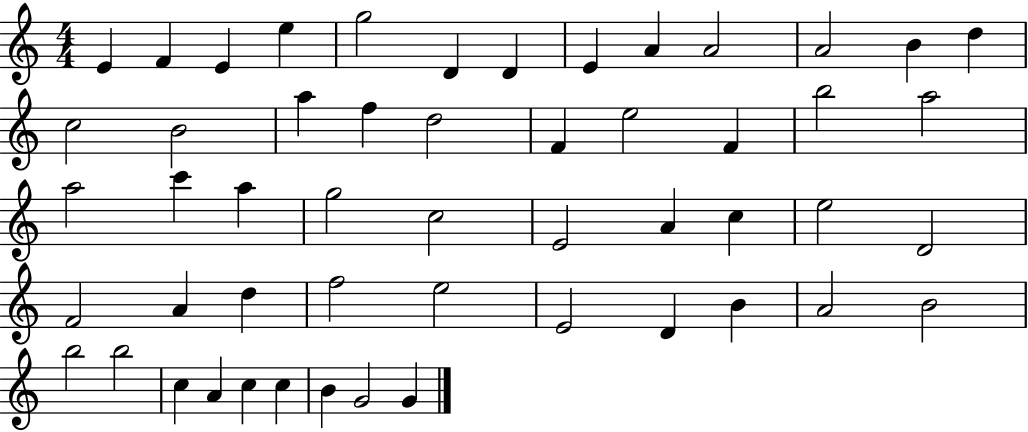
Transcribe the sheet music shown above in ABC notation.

X:1
T:
M:4/4
L:1/8
K:C
E2 F2 E2 e2 | g4 D2 D2 | E2 A2 A4 | A4 B2 d2 |
c4 B4 | a2 f2 d4 | F2 e4 F2 | b4 a4 |
a4 c'2 a2 | g4 c4 | E4 A2 c2 | e4 D4 |
F4 A2 d2 | f4 e4 | E4 D2 B2 | A4 B4 |
b4 b4 | c2 A2 c2 c2 | B2 G4 G2 |]